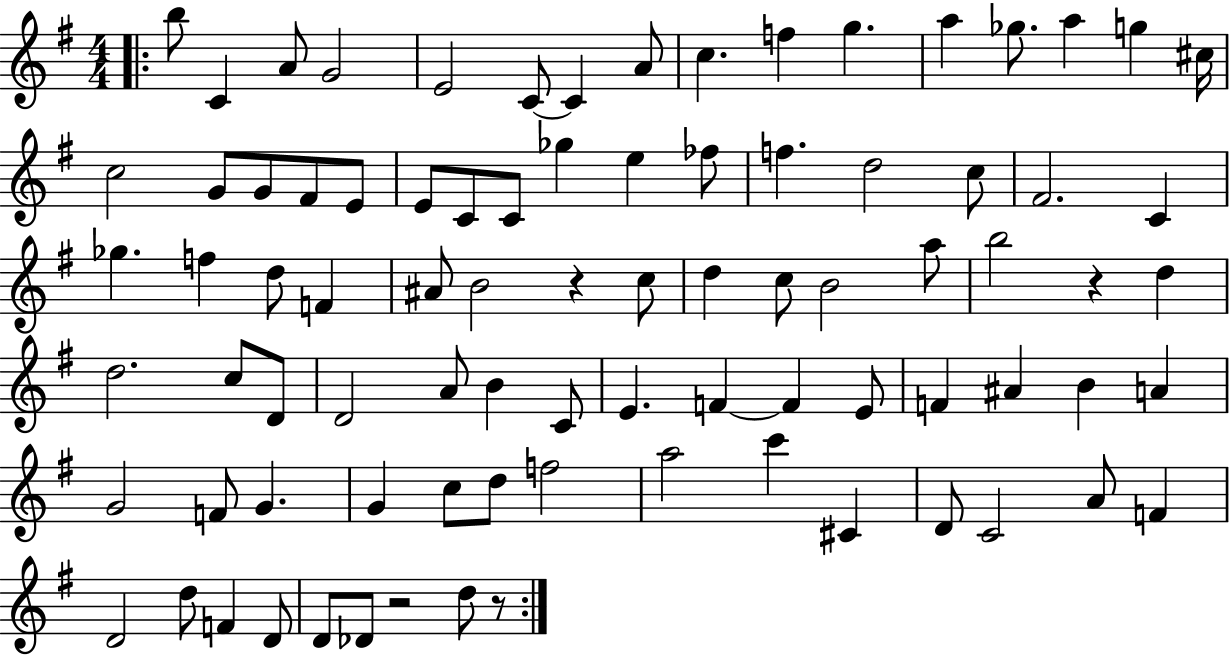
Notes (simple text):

B5/e C4/q A4/e G4/h E4/h C4/e C4/q A4/e C5/q. F5/q G5/q. A5/q Gb5/e. A5/q G5/q C#5/s C5/h G4/e G4/e F#4/e E4/e E4/e C4/e C4/e Gb5/q E5/q Fb5/e F5/q. D5/h C5/e F#4/h. C4/q Gb5/q. F5/q D5/e F4/q A#4/e B4/h R/q C5/e D5/q C5/e B4/h A5/e B5/h R/q D5/q D5/h. C5/e D4/e D4/h A4/e B4/q C4/e E4/q. F4/q F4/q E4/e F4/q A#4/q B4/q A4/q G4/h F4/e G4/q. G4/q C5/e D5/e F5/h A5/h C6/q C#4/q D4/e C4/h A4/e F4/q D4/h D5/e F4/q D4/e D4/e Db4/e R/h D5/e R/e